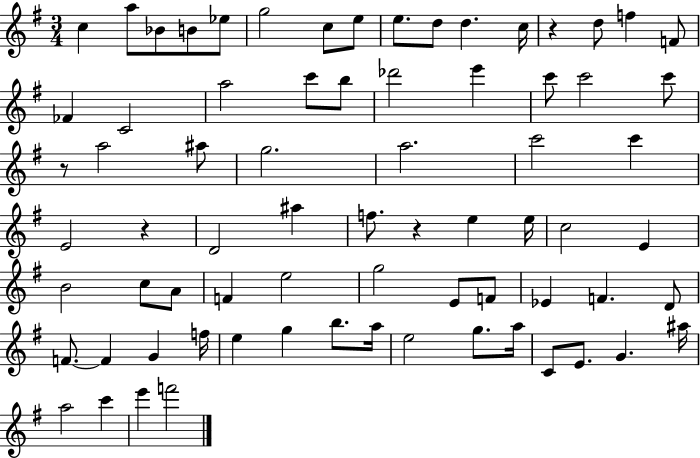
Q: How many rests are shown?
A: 4